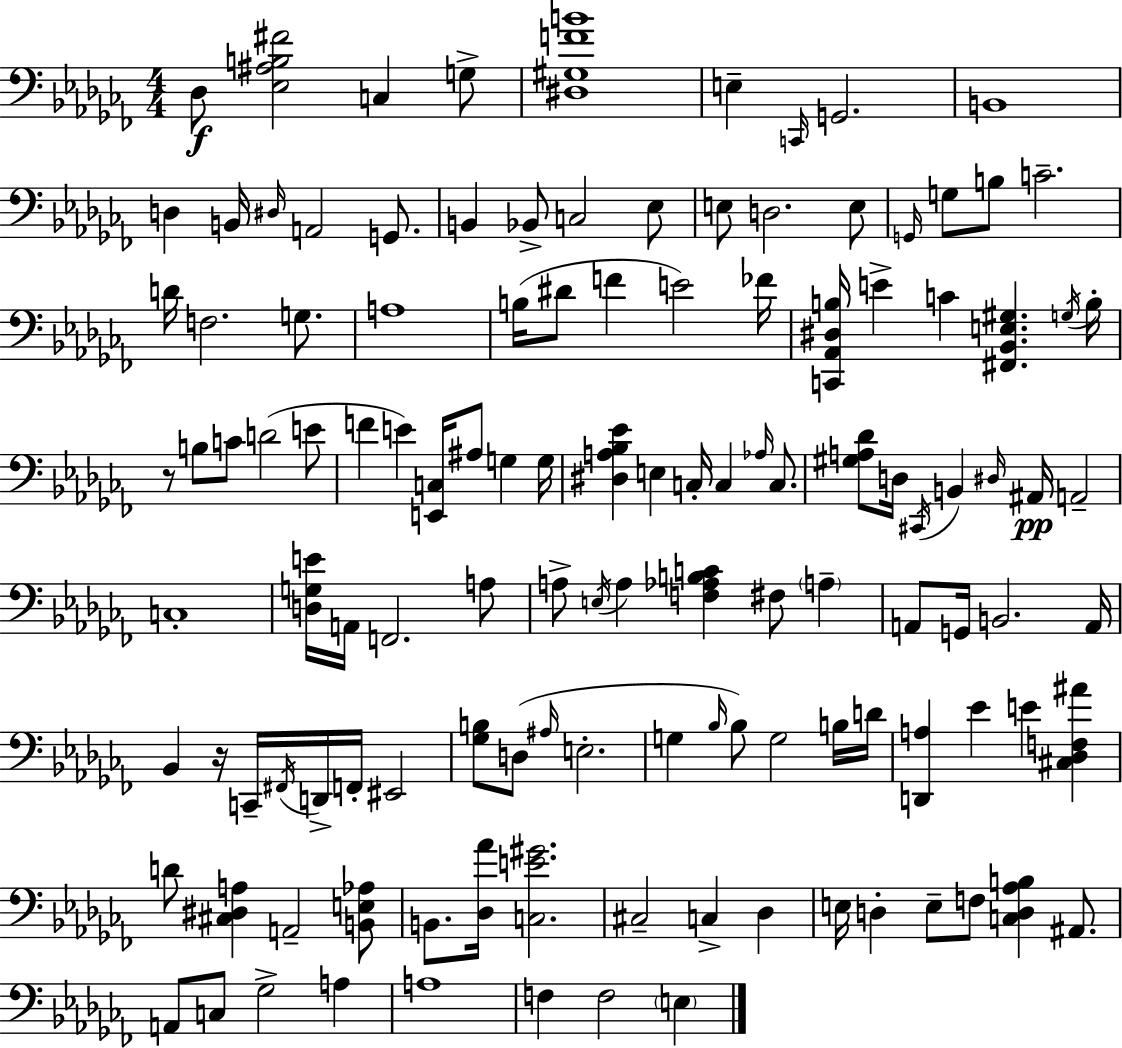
{
  \clef bass
  \numericTimeSignature
  \time 4/4
  \key aes \minor
  des8\f <ees ais b fis'>2 c4 g8-> | <dis gis f' b'>1 | e4-- \grace { c,16 } g,2. | b,1 | \break d4 b,16 \grace { dis16 } a,2 g,8. | b,4 bes,8-> c2 ees8 | e8 d2. e8 | \grace { g,16 } g8 b8 c'2.-- | \break d'16 f2. g8. | a1 | b16( dis'8 f'4 e'2) fes'16 | <c, aes, dis b>16 e'4-> c'4 <fis, bes, e gis>4. \acciaccatura { g16 } b16-. | \break r8 b8 c'8 d'2( e'8 | f'4 e'4) <e, c>16 ais8 g4 g16 | <dis a bes ees'>4 e4 c16-. c4 \grace { aes16 } c8. | <gis a des'>8 d16 \acciaccatura { cis,16 } b,4 \grace { dis16 } ais,16\pp a,2-- | \break c1-. | <d g e'>16 a,16 f,2. a8 | a8-> \acciaccatura { e16 } a4 <f aes b c'>4 fis8 \parenthesize a4-- | a,8 g,16 b,2. a,16 | \break bes,4 r16 c,16-- \acciaccatura { fis,16 } d,16-> f,16-. eis,2 | <ges b>8 d8( \grace { ais16 } e2.-. | g4 \grace { bes16 }) bes8 g2 b16 d'16 | <d, a>4 ees'4 e'4 <cis des f ais'>4 | \break d'8 <cis dis a>4 a,2-- <b, e aes>8 | b,8. <des aes'>16 <c e' gis'>2. | cis2-- c4-> des4 | e16 d4-. e8-- f8 <c d aes b>4 ais,8. | \break a,8 c8 ges2-> a4 | a1 | f4 f2 \parenthesize e4 | \bar "|."
}